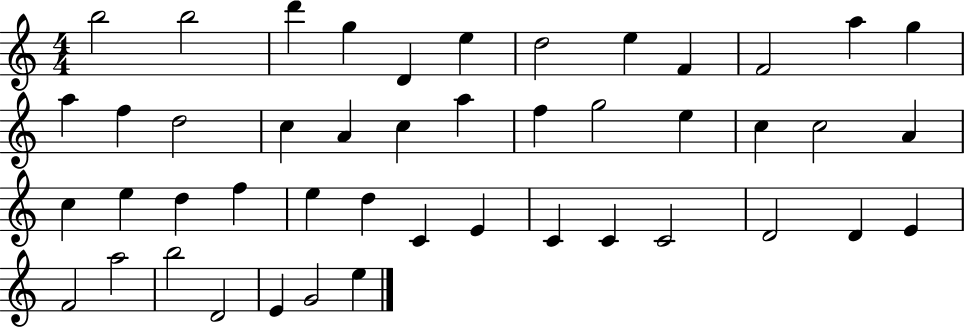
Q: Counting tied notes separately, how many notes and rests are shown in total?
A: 46